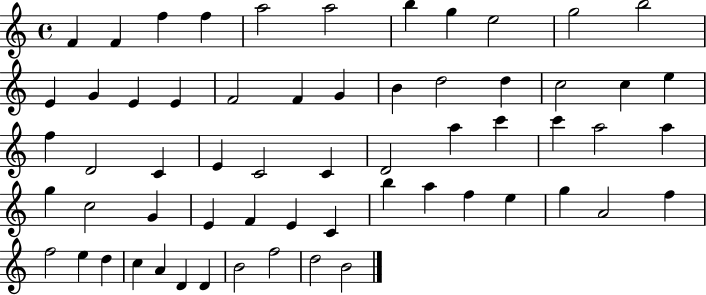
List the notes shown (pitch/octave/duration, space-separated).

F4/q F4/q F5/q F5/q A5/h A5/h B5/q G5/q E5/h G5/h B5/h E4/q G4/q E4/q E4/q F4/h F4/q G4/q B4/q D5/h D5/q C5/h C5/q E5/q F5/q D4/h C4/q E4/q C4/h C4/q D4/h A5/q C6/q C6/q A5/h A5/q G5/q C5/h G4/q E4/q F4/q E4/q C4/q B5/q A5/q F5/q E5/q G5/q A4/h F5/q F5/h E5/q D5/q C5/q A4/q D4/q D4/q B4/h F5/h D5/h B4/h